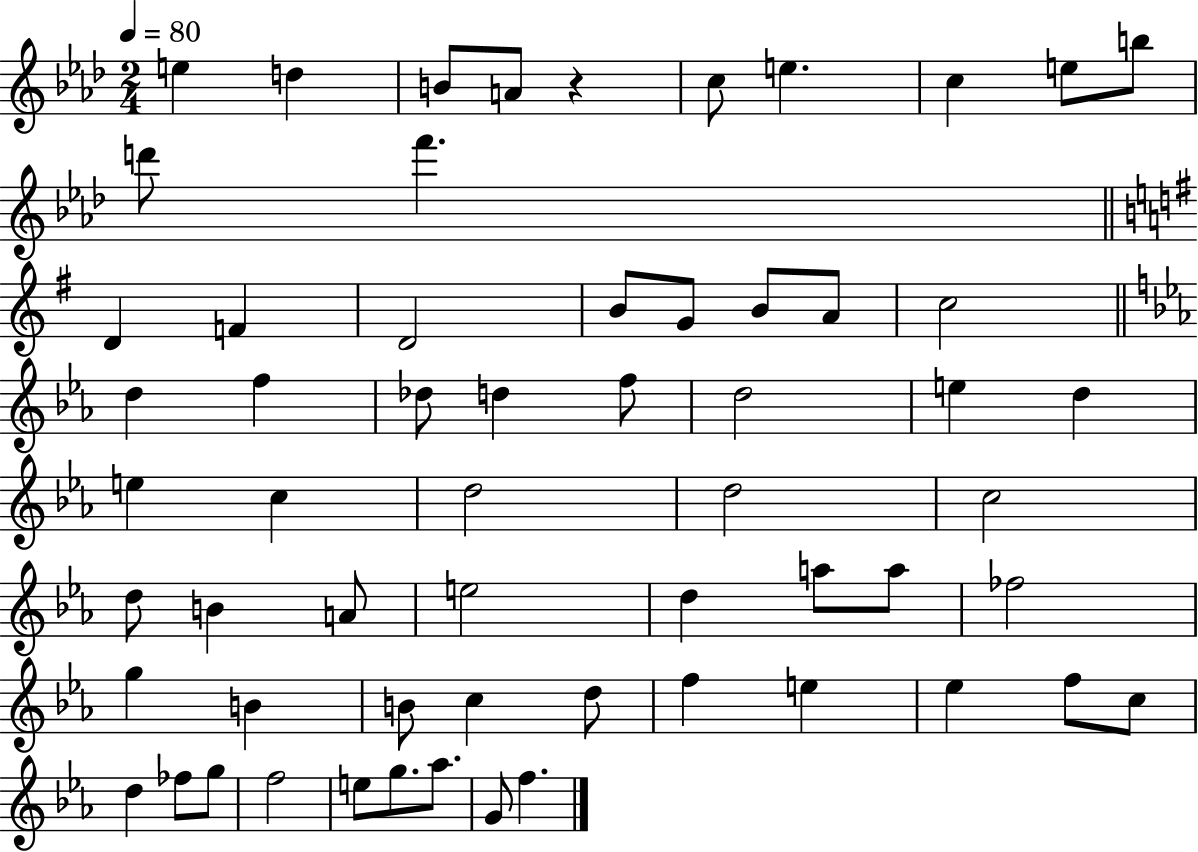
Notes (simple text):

E5/q D5/q B4/e A4/e R/q C5/e E5/q. C5/q E5/e B5/e D6/e F6/q. D4/q F4/q D4/h B4/e G4/e B4/e A4/e C5/h D5/q F5/q Db5/e D5/q F5/e D5/h E5/q D5/q E5/q C5/q D5/h D5/h C5/h D5/e B4/q A4/e E5/h D5/q A5/e A5/e Fb5/h G5/q B4/q B4/e C5/q D5/e F5/q E5/q Eb5/q F5/e C5/e D5/q Fb5/e G5/e F5/h E5/e G5/e. Ab5/e. G4/e F5/q.